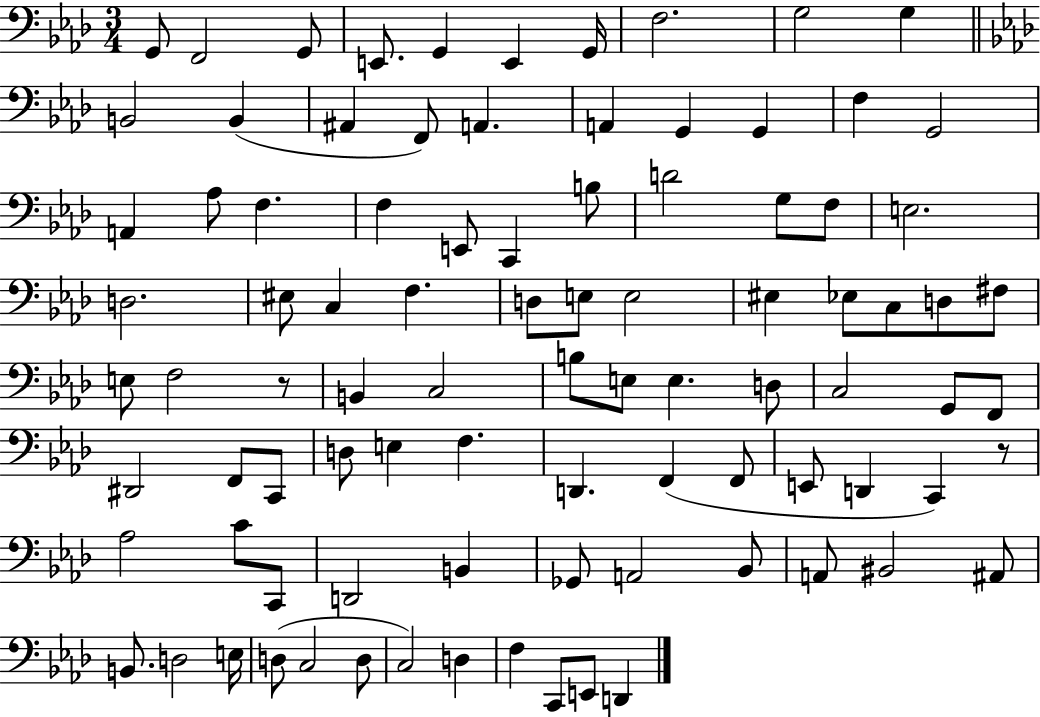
X:1
T:
M:3/4
L:1/8
K:Ab clef=bass
G,, F,,4 G,, | =E,,3/2 G,,2 =E,,2 G,,/2 | F,6 | G,4 G,2 ||
K:Ab clef=bass
=B,,4 (=B,,2 | ^A,,2 F,,) =A,,3 | =A,,2 G,,2 G,,2 | F,2 G,,4 |
=A,,2 _A, F,3 | F,2 =E,, C,,2 =B, | =D4 G, F, | =E,6 |
=D,6 | ^E, C,2 F,3 | =D, =E, =E,4 | ^E,2 _E, C, =D, ^F, |
=E, F,4 z | =B,,2 C,4 | =B, =E, =E,3 =D, | C,4 G,, F,, |
^D,,4 F,, C,, | =D, =E,2 F,3 | =D,,3 (F,,2 F,, | =E,, =D,,2 C,,2) z |
A,4 C C,, | =D,,4 =B,,2 | _G,, =A,,4 B,, | =A,, ^B,,4 ^A,, |
=B,,3/2 =D,4 =E,/2 | (=D, C,4 =D, | C,4) =D,2 | F,2 C,, =E,, =D,,2 |]